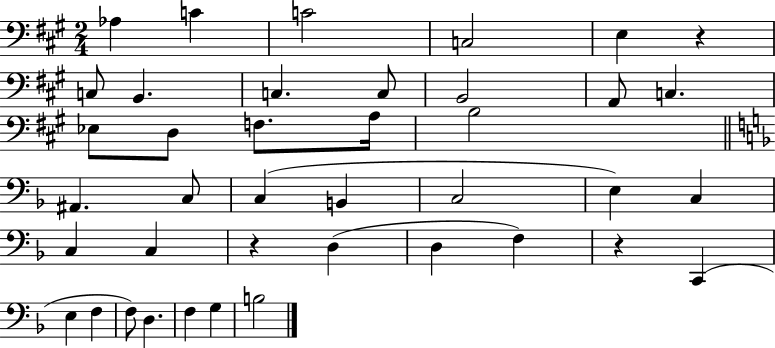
{
  \clef bass
  \numericTimeSignature
  \time 2/4
  \key a \major
  aes4 c'4 | c'2 | c2 | e4 r4 | \break c8 b,4. | c4. c8 | b,2 | a,8 c4. | \break ees8 d8 f8. a16 | b2 | \bar "||" \break \key f \major ais,4. c8 | c4( b,4 | c2 | e4) c4 | \break c4 c4 | r4 d4( | d4 f4) | r4 c,4( | \break e4 f4 | f8) d4. | f4 g4 | b2 | \break \bar "|."
}